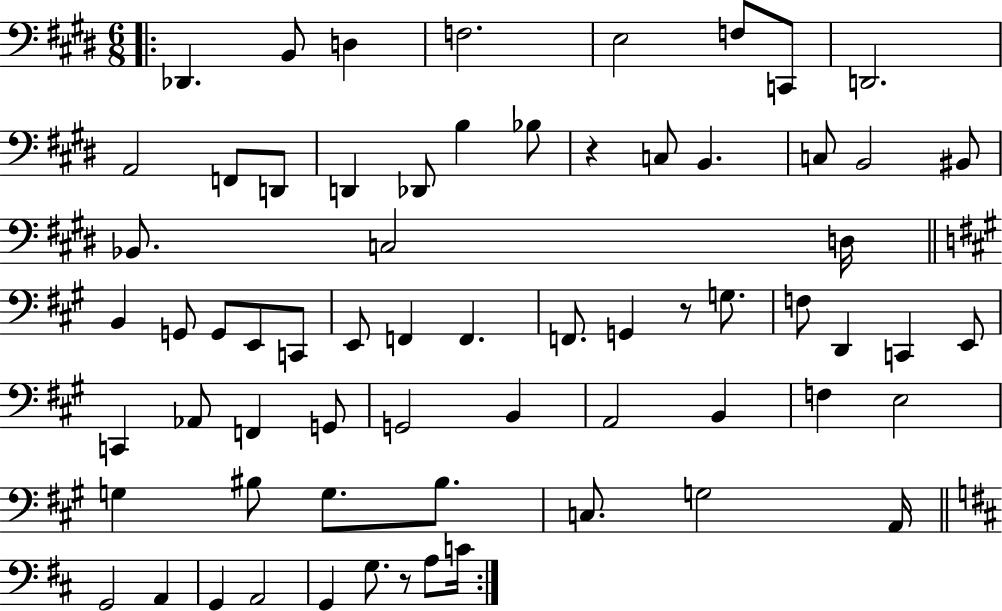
X:1
T:
M:6/8
L:1/8
K:E clef=bass
|: _D,,3 B,, =D,2 | =F,6 | E,4 =F, =C,, | =D,,6 |
A,,4 =F,, =D,, | =D,,2 _D,, B,2 _B, | z2 =C, B,,3 | =C, B,,4 ^B,, |
_B,,3/2 =C,4 =D,/2 ||
K:A clef=bass
B,,2 =G,, =G,, E,, =C,, | E,, =F,,2 =F,,3 | =F,,3/2 =G,,2 z =G,3/2 | =F, D,,2 =C,,2 E,, |
=C,,2 _A,, =F,,2 =G,, | =G,,4 B,,2 | A,,4 B,,2 | =F,2 E,4 |
=G,2 ^B, =G,3/2 ^B,3/2 | =C,3/2 =G,4 A,,/2 ||
K:Bm clef=bass
G,,4 A,,2 | G,,2 A,,4 | G,,2 G,3/2 z A, =C/2 :|